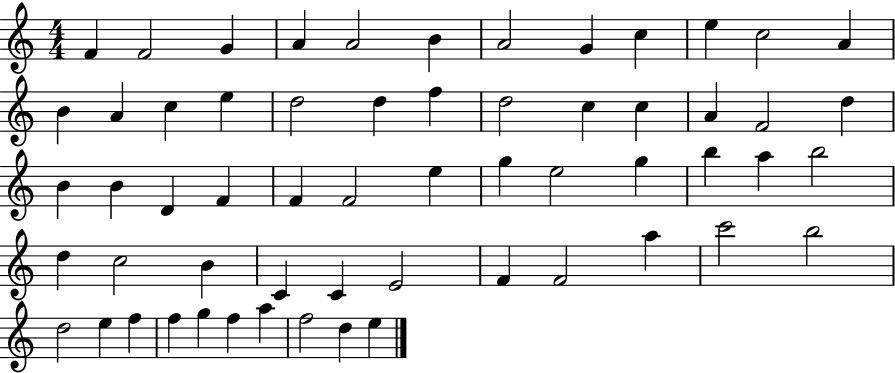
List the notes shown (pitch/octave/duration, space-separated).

F4/q F4/h G4/q A4/q A4/h B4/q A4/h G4/q C5/q E5/q C5/h A4/q B4/q A4/q C5/q E5/q D5/h D5/q F5/q D5/h C5/q C5/q A4/q F4/h D5/q B4/q B4/q D4/q F4/q F4/q F4/h E5/q G5/q E5/h G5/q B5/q A5/q B5/h D5/q C5/h B4/q C4/q C4/q E4/h F4/q F4/h A5/q C6/h B5/h D5/h E5/q F5/q F5/q G5/q F5/q A5/q F5/h D5/q E5/q